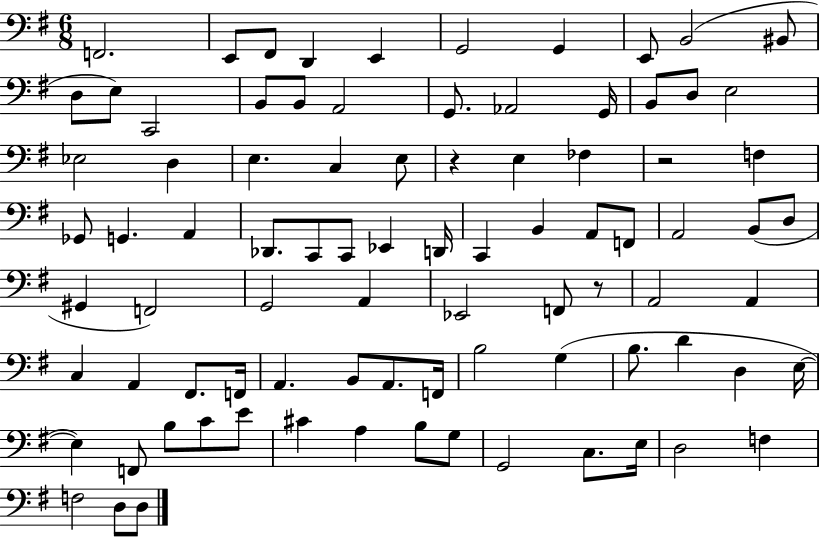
{
  \clef bass
  \numericTimeSignature
  \time 6/8
  \key g \major
  f,2. | e,8 fis,8 d,4 e,4 | g,2 g,4 | e,8 b,2( bis,8 | \break d8 e8) c,2 | b,8 b,8 a,2 | g,8. aes,2 g,16 | b,8 d8 e2 | \break ees2 d4 | e4. c4 e8 | r4 e4 fes4 | r2 f4 | \break ges,8 g,4. a,4 | des,8. c,8 c,8 ees,4 d,16 | c,4 b,4 a,8 f,8 | a,2 b,8( d8 | \break gis,4 f,2) | g,2 a,4 | ees,2 f,8 r8 | a,2 a,4 | \break c4 a,4 fis,8. f,16 | a,4. b,8 a,8. f,16 | b2 g4( | b8. d'4 d4 e16~ | \break e4) f,8 b8 c'8 e'8 | cis'4 a4 b8 g8 | g,2 c8. e16 | d2 f4 | \break f2 d8 d8 | \bar "|."
}